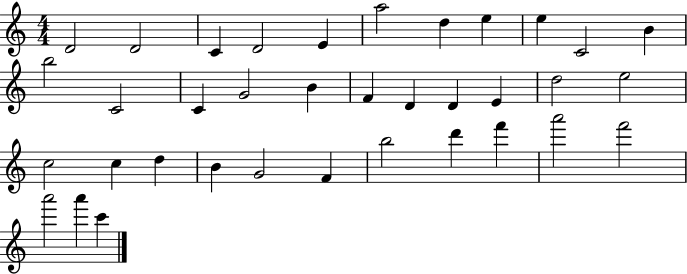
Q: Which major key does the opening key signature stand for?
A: C major